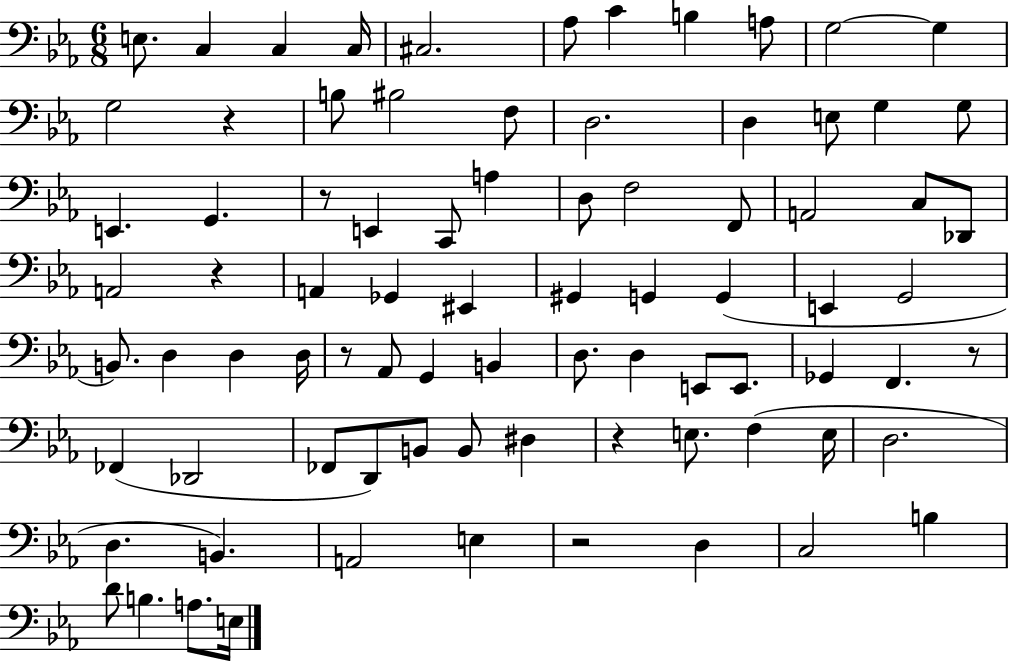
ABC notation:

X:1
T:
M:6/8
L:1/8
K:Eb clef=bass
=E,3/2 C,2 C,2 C,/2 | ^C,6 | A, C2 =B,2 =A, | G,4- G,2 |
G,4 z2 | =B, ^B,4 F, | D,6 | D,2 =E, G,2 G, |
=E,,3 G,,3 | z =E,,2 C,, =A,2 | D, F,4 F,, | =A,,4 C, _D,, |
=A,,4 z2 | =A,,2 _G,,2 ^E,,2 | ^G,,2 =G,,2 (=G,,2 | =E,,2 G,,4 |
=B,,3/2) D,2 D,2 D,/2 | z A,, G,,2 =B,,2 | D,3/2 D,2 =E,, =E,,3/2 | _G,,2 F,,3 z |
(_F,,2 _D,,4 | _F,, D,,) =B,, =B,, ^D,2 | z2 =E,3/2 (F,2 =E,/2 | D,6 |
D,3 =B,,3) | =A,,4 =E,2 | z4 D,2 | C,4 =B,2 |
D =B,3 =A,3/2 =E,/2 |]